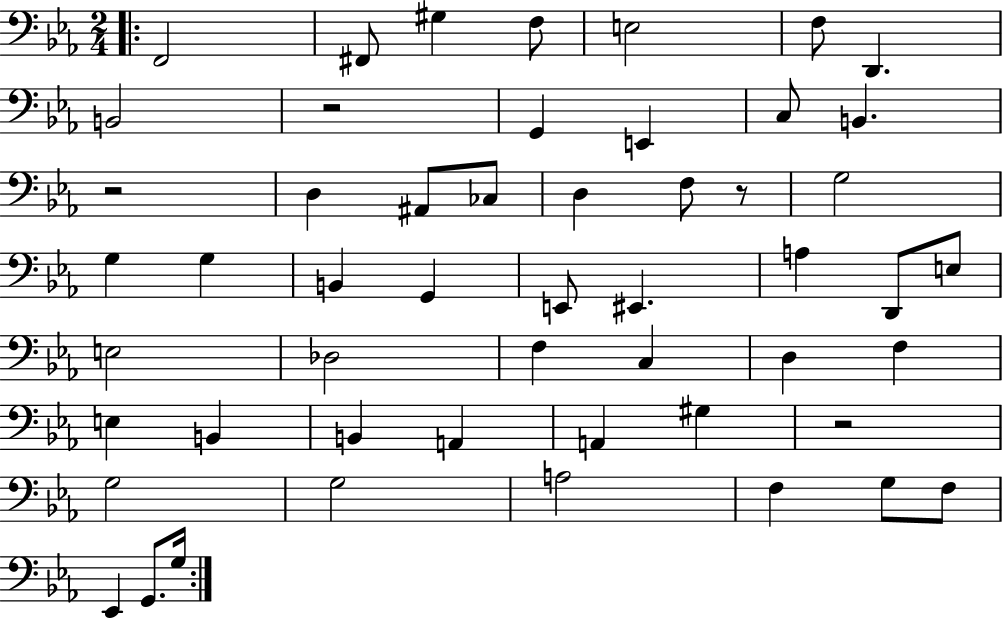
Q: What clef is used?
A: bass